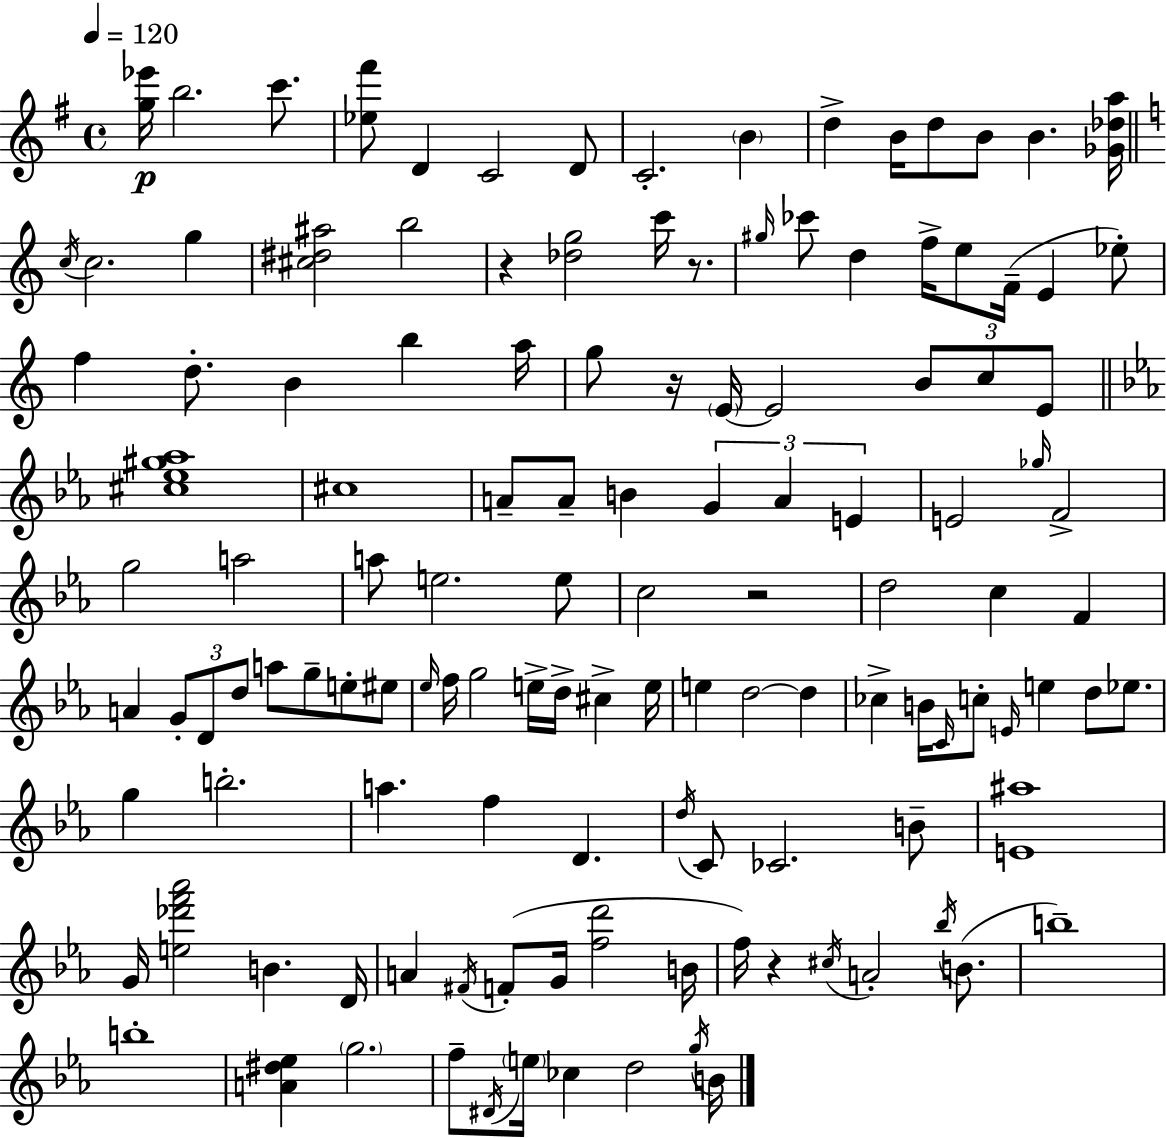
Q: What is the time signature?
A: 4/4